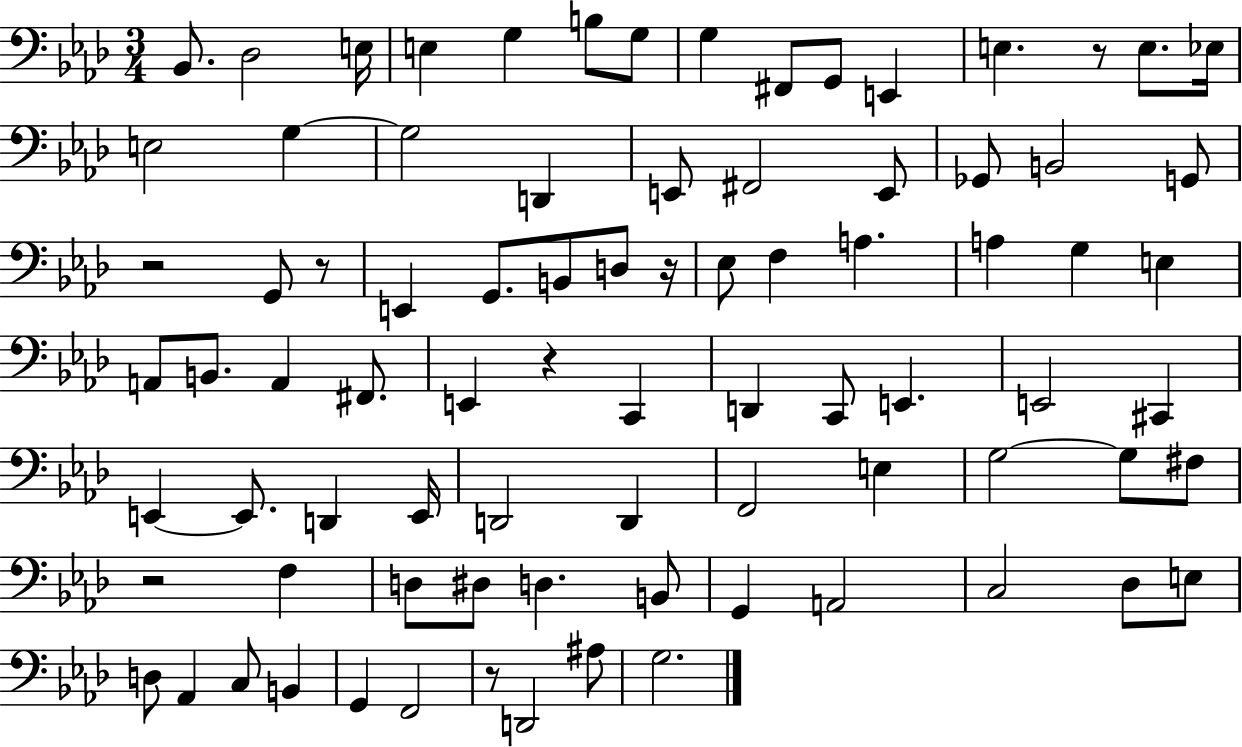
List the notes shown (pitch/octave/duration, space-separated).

Bb2/e. Db3/h E3/s E3/q G3/q B3/e G3/e G3/q F#2/e G2/e E2/q E3/q. R/e E3/e. Eb3/s E3/h G3/q G3/h D2/q E2/e F#2/h E2/e Gb2/e B2/h G2/e R/h G2/e R/e E2/q G2/e. B2/e D3/e R/s Eb3/e F3/q A3/q. A3/q G3/q E3/q A2/e B2/e. A2/q F#2/e. E2/q R/q C2/q D2/q C2/e E2/q. E2/h C#2/q E2/q E2/e. D2/q E2/s D2/h D2/q F2/h E3/q G3/h G3/e F#3/e R/h F3/q D3/e D#3/e D3/q. B2/e G2/q A2/h C3/h Db3/e E3/e D3/e Ab2/q C3/e B2/q G2/q F2/h R/e D2/h A#3/e G3/h.